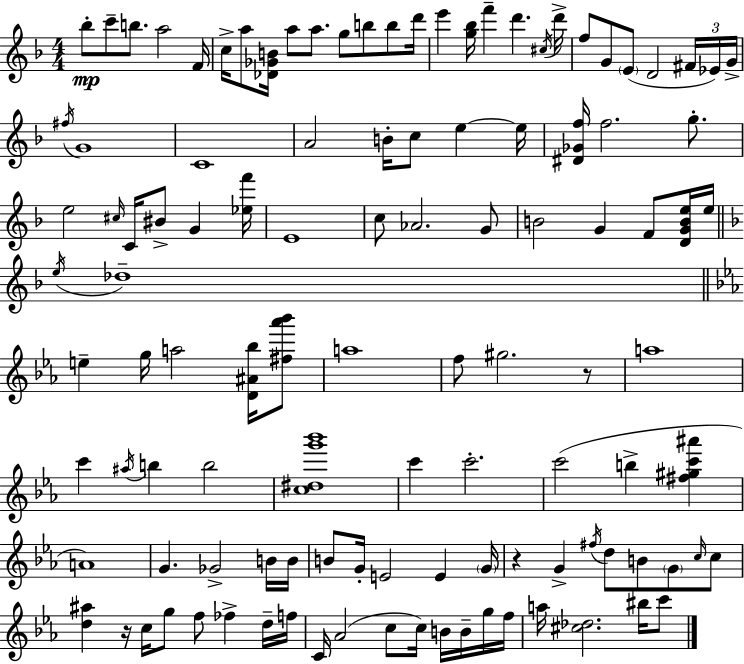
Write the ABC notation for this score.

X:1
T:
M:4/4
L:1/8
K:F
!mp!.b !tenuto!c' =b3/2 a4 F/2 | !accent!c/2 a [_D_G=B]/2 a a3/2 =g =b =b =d'/2 | e'2 [gb]/2 !tenuto!f'2 d'3 {/^c/2} !accent!d'/2 | f G (E D4 (3^F/2 _E/2) !accent!G/2 |
{/^f/2} G8 | C8 | A4 .=B/2 c e2- e/2 | [^D_Gf]/2 f6 .=g3/2 |
e4 {^c/2} =C/2 !accent!^B G2 [_ef']/2 | E8 | c _A6 G | =B4 G2 F [DG=Be]/2 e/2 ||
K:F
{/e/2} !tenuto!_d8 ||
K:Eb
!tenuto!=e2 g/2 =a4 [D^Ab]/2 [^f_a'b'] | =a8 | f ^g6 z | =a8 |
c'2 {/^a/2} =b2 =b4 | [c^dg'b']8 | c'2 .c'6 | (c'4 !accent!=b2 [^f^gc'^a']2 |
=A8) | G3 !accent!_G4 =B/2 =B/2 | =B .G/2 =E4 =E2 G/2 | z2 !accent!G2 {/^f/2} d =B G {c/2} c |
[d^a]2 z/2 c/2 g f !accent!_f2 !tenuto!d/2 =f/2 | C/2 (A4 c c/2) =B/2 !tenuto!=B/2 g/2 f/2 | =a/2 [^c_d]6 ^b/2 =c' |]